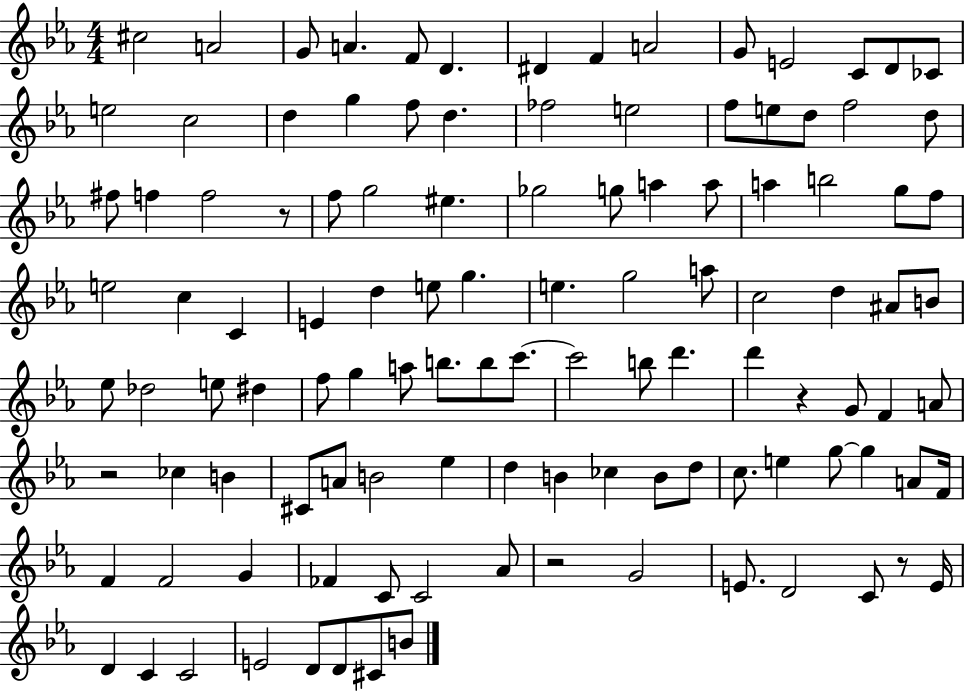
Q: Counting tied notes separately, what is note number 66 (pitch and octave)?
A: C6